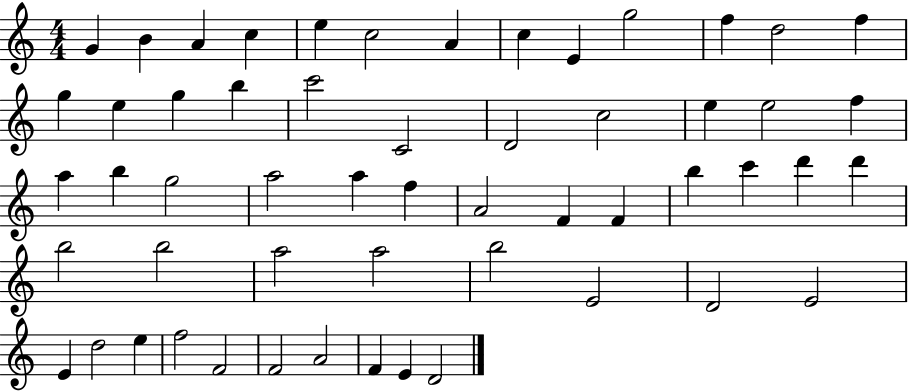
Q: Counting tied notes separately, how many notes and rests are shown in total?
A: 55